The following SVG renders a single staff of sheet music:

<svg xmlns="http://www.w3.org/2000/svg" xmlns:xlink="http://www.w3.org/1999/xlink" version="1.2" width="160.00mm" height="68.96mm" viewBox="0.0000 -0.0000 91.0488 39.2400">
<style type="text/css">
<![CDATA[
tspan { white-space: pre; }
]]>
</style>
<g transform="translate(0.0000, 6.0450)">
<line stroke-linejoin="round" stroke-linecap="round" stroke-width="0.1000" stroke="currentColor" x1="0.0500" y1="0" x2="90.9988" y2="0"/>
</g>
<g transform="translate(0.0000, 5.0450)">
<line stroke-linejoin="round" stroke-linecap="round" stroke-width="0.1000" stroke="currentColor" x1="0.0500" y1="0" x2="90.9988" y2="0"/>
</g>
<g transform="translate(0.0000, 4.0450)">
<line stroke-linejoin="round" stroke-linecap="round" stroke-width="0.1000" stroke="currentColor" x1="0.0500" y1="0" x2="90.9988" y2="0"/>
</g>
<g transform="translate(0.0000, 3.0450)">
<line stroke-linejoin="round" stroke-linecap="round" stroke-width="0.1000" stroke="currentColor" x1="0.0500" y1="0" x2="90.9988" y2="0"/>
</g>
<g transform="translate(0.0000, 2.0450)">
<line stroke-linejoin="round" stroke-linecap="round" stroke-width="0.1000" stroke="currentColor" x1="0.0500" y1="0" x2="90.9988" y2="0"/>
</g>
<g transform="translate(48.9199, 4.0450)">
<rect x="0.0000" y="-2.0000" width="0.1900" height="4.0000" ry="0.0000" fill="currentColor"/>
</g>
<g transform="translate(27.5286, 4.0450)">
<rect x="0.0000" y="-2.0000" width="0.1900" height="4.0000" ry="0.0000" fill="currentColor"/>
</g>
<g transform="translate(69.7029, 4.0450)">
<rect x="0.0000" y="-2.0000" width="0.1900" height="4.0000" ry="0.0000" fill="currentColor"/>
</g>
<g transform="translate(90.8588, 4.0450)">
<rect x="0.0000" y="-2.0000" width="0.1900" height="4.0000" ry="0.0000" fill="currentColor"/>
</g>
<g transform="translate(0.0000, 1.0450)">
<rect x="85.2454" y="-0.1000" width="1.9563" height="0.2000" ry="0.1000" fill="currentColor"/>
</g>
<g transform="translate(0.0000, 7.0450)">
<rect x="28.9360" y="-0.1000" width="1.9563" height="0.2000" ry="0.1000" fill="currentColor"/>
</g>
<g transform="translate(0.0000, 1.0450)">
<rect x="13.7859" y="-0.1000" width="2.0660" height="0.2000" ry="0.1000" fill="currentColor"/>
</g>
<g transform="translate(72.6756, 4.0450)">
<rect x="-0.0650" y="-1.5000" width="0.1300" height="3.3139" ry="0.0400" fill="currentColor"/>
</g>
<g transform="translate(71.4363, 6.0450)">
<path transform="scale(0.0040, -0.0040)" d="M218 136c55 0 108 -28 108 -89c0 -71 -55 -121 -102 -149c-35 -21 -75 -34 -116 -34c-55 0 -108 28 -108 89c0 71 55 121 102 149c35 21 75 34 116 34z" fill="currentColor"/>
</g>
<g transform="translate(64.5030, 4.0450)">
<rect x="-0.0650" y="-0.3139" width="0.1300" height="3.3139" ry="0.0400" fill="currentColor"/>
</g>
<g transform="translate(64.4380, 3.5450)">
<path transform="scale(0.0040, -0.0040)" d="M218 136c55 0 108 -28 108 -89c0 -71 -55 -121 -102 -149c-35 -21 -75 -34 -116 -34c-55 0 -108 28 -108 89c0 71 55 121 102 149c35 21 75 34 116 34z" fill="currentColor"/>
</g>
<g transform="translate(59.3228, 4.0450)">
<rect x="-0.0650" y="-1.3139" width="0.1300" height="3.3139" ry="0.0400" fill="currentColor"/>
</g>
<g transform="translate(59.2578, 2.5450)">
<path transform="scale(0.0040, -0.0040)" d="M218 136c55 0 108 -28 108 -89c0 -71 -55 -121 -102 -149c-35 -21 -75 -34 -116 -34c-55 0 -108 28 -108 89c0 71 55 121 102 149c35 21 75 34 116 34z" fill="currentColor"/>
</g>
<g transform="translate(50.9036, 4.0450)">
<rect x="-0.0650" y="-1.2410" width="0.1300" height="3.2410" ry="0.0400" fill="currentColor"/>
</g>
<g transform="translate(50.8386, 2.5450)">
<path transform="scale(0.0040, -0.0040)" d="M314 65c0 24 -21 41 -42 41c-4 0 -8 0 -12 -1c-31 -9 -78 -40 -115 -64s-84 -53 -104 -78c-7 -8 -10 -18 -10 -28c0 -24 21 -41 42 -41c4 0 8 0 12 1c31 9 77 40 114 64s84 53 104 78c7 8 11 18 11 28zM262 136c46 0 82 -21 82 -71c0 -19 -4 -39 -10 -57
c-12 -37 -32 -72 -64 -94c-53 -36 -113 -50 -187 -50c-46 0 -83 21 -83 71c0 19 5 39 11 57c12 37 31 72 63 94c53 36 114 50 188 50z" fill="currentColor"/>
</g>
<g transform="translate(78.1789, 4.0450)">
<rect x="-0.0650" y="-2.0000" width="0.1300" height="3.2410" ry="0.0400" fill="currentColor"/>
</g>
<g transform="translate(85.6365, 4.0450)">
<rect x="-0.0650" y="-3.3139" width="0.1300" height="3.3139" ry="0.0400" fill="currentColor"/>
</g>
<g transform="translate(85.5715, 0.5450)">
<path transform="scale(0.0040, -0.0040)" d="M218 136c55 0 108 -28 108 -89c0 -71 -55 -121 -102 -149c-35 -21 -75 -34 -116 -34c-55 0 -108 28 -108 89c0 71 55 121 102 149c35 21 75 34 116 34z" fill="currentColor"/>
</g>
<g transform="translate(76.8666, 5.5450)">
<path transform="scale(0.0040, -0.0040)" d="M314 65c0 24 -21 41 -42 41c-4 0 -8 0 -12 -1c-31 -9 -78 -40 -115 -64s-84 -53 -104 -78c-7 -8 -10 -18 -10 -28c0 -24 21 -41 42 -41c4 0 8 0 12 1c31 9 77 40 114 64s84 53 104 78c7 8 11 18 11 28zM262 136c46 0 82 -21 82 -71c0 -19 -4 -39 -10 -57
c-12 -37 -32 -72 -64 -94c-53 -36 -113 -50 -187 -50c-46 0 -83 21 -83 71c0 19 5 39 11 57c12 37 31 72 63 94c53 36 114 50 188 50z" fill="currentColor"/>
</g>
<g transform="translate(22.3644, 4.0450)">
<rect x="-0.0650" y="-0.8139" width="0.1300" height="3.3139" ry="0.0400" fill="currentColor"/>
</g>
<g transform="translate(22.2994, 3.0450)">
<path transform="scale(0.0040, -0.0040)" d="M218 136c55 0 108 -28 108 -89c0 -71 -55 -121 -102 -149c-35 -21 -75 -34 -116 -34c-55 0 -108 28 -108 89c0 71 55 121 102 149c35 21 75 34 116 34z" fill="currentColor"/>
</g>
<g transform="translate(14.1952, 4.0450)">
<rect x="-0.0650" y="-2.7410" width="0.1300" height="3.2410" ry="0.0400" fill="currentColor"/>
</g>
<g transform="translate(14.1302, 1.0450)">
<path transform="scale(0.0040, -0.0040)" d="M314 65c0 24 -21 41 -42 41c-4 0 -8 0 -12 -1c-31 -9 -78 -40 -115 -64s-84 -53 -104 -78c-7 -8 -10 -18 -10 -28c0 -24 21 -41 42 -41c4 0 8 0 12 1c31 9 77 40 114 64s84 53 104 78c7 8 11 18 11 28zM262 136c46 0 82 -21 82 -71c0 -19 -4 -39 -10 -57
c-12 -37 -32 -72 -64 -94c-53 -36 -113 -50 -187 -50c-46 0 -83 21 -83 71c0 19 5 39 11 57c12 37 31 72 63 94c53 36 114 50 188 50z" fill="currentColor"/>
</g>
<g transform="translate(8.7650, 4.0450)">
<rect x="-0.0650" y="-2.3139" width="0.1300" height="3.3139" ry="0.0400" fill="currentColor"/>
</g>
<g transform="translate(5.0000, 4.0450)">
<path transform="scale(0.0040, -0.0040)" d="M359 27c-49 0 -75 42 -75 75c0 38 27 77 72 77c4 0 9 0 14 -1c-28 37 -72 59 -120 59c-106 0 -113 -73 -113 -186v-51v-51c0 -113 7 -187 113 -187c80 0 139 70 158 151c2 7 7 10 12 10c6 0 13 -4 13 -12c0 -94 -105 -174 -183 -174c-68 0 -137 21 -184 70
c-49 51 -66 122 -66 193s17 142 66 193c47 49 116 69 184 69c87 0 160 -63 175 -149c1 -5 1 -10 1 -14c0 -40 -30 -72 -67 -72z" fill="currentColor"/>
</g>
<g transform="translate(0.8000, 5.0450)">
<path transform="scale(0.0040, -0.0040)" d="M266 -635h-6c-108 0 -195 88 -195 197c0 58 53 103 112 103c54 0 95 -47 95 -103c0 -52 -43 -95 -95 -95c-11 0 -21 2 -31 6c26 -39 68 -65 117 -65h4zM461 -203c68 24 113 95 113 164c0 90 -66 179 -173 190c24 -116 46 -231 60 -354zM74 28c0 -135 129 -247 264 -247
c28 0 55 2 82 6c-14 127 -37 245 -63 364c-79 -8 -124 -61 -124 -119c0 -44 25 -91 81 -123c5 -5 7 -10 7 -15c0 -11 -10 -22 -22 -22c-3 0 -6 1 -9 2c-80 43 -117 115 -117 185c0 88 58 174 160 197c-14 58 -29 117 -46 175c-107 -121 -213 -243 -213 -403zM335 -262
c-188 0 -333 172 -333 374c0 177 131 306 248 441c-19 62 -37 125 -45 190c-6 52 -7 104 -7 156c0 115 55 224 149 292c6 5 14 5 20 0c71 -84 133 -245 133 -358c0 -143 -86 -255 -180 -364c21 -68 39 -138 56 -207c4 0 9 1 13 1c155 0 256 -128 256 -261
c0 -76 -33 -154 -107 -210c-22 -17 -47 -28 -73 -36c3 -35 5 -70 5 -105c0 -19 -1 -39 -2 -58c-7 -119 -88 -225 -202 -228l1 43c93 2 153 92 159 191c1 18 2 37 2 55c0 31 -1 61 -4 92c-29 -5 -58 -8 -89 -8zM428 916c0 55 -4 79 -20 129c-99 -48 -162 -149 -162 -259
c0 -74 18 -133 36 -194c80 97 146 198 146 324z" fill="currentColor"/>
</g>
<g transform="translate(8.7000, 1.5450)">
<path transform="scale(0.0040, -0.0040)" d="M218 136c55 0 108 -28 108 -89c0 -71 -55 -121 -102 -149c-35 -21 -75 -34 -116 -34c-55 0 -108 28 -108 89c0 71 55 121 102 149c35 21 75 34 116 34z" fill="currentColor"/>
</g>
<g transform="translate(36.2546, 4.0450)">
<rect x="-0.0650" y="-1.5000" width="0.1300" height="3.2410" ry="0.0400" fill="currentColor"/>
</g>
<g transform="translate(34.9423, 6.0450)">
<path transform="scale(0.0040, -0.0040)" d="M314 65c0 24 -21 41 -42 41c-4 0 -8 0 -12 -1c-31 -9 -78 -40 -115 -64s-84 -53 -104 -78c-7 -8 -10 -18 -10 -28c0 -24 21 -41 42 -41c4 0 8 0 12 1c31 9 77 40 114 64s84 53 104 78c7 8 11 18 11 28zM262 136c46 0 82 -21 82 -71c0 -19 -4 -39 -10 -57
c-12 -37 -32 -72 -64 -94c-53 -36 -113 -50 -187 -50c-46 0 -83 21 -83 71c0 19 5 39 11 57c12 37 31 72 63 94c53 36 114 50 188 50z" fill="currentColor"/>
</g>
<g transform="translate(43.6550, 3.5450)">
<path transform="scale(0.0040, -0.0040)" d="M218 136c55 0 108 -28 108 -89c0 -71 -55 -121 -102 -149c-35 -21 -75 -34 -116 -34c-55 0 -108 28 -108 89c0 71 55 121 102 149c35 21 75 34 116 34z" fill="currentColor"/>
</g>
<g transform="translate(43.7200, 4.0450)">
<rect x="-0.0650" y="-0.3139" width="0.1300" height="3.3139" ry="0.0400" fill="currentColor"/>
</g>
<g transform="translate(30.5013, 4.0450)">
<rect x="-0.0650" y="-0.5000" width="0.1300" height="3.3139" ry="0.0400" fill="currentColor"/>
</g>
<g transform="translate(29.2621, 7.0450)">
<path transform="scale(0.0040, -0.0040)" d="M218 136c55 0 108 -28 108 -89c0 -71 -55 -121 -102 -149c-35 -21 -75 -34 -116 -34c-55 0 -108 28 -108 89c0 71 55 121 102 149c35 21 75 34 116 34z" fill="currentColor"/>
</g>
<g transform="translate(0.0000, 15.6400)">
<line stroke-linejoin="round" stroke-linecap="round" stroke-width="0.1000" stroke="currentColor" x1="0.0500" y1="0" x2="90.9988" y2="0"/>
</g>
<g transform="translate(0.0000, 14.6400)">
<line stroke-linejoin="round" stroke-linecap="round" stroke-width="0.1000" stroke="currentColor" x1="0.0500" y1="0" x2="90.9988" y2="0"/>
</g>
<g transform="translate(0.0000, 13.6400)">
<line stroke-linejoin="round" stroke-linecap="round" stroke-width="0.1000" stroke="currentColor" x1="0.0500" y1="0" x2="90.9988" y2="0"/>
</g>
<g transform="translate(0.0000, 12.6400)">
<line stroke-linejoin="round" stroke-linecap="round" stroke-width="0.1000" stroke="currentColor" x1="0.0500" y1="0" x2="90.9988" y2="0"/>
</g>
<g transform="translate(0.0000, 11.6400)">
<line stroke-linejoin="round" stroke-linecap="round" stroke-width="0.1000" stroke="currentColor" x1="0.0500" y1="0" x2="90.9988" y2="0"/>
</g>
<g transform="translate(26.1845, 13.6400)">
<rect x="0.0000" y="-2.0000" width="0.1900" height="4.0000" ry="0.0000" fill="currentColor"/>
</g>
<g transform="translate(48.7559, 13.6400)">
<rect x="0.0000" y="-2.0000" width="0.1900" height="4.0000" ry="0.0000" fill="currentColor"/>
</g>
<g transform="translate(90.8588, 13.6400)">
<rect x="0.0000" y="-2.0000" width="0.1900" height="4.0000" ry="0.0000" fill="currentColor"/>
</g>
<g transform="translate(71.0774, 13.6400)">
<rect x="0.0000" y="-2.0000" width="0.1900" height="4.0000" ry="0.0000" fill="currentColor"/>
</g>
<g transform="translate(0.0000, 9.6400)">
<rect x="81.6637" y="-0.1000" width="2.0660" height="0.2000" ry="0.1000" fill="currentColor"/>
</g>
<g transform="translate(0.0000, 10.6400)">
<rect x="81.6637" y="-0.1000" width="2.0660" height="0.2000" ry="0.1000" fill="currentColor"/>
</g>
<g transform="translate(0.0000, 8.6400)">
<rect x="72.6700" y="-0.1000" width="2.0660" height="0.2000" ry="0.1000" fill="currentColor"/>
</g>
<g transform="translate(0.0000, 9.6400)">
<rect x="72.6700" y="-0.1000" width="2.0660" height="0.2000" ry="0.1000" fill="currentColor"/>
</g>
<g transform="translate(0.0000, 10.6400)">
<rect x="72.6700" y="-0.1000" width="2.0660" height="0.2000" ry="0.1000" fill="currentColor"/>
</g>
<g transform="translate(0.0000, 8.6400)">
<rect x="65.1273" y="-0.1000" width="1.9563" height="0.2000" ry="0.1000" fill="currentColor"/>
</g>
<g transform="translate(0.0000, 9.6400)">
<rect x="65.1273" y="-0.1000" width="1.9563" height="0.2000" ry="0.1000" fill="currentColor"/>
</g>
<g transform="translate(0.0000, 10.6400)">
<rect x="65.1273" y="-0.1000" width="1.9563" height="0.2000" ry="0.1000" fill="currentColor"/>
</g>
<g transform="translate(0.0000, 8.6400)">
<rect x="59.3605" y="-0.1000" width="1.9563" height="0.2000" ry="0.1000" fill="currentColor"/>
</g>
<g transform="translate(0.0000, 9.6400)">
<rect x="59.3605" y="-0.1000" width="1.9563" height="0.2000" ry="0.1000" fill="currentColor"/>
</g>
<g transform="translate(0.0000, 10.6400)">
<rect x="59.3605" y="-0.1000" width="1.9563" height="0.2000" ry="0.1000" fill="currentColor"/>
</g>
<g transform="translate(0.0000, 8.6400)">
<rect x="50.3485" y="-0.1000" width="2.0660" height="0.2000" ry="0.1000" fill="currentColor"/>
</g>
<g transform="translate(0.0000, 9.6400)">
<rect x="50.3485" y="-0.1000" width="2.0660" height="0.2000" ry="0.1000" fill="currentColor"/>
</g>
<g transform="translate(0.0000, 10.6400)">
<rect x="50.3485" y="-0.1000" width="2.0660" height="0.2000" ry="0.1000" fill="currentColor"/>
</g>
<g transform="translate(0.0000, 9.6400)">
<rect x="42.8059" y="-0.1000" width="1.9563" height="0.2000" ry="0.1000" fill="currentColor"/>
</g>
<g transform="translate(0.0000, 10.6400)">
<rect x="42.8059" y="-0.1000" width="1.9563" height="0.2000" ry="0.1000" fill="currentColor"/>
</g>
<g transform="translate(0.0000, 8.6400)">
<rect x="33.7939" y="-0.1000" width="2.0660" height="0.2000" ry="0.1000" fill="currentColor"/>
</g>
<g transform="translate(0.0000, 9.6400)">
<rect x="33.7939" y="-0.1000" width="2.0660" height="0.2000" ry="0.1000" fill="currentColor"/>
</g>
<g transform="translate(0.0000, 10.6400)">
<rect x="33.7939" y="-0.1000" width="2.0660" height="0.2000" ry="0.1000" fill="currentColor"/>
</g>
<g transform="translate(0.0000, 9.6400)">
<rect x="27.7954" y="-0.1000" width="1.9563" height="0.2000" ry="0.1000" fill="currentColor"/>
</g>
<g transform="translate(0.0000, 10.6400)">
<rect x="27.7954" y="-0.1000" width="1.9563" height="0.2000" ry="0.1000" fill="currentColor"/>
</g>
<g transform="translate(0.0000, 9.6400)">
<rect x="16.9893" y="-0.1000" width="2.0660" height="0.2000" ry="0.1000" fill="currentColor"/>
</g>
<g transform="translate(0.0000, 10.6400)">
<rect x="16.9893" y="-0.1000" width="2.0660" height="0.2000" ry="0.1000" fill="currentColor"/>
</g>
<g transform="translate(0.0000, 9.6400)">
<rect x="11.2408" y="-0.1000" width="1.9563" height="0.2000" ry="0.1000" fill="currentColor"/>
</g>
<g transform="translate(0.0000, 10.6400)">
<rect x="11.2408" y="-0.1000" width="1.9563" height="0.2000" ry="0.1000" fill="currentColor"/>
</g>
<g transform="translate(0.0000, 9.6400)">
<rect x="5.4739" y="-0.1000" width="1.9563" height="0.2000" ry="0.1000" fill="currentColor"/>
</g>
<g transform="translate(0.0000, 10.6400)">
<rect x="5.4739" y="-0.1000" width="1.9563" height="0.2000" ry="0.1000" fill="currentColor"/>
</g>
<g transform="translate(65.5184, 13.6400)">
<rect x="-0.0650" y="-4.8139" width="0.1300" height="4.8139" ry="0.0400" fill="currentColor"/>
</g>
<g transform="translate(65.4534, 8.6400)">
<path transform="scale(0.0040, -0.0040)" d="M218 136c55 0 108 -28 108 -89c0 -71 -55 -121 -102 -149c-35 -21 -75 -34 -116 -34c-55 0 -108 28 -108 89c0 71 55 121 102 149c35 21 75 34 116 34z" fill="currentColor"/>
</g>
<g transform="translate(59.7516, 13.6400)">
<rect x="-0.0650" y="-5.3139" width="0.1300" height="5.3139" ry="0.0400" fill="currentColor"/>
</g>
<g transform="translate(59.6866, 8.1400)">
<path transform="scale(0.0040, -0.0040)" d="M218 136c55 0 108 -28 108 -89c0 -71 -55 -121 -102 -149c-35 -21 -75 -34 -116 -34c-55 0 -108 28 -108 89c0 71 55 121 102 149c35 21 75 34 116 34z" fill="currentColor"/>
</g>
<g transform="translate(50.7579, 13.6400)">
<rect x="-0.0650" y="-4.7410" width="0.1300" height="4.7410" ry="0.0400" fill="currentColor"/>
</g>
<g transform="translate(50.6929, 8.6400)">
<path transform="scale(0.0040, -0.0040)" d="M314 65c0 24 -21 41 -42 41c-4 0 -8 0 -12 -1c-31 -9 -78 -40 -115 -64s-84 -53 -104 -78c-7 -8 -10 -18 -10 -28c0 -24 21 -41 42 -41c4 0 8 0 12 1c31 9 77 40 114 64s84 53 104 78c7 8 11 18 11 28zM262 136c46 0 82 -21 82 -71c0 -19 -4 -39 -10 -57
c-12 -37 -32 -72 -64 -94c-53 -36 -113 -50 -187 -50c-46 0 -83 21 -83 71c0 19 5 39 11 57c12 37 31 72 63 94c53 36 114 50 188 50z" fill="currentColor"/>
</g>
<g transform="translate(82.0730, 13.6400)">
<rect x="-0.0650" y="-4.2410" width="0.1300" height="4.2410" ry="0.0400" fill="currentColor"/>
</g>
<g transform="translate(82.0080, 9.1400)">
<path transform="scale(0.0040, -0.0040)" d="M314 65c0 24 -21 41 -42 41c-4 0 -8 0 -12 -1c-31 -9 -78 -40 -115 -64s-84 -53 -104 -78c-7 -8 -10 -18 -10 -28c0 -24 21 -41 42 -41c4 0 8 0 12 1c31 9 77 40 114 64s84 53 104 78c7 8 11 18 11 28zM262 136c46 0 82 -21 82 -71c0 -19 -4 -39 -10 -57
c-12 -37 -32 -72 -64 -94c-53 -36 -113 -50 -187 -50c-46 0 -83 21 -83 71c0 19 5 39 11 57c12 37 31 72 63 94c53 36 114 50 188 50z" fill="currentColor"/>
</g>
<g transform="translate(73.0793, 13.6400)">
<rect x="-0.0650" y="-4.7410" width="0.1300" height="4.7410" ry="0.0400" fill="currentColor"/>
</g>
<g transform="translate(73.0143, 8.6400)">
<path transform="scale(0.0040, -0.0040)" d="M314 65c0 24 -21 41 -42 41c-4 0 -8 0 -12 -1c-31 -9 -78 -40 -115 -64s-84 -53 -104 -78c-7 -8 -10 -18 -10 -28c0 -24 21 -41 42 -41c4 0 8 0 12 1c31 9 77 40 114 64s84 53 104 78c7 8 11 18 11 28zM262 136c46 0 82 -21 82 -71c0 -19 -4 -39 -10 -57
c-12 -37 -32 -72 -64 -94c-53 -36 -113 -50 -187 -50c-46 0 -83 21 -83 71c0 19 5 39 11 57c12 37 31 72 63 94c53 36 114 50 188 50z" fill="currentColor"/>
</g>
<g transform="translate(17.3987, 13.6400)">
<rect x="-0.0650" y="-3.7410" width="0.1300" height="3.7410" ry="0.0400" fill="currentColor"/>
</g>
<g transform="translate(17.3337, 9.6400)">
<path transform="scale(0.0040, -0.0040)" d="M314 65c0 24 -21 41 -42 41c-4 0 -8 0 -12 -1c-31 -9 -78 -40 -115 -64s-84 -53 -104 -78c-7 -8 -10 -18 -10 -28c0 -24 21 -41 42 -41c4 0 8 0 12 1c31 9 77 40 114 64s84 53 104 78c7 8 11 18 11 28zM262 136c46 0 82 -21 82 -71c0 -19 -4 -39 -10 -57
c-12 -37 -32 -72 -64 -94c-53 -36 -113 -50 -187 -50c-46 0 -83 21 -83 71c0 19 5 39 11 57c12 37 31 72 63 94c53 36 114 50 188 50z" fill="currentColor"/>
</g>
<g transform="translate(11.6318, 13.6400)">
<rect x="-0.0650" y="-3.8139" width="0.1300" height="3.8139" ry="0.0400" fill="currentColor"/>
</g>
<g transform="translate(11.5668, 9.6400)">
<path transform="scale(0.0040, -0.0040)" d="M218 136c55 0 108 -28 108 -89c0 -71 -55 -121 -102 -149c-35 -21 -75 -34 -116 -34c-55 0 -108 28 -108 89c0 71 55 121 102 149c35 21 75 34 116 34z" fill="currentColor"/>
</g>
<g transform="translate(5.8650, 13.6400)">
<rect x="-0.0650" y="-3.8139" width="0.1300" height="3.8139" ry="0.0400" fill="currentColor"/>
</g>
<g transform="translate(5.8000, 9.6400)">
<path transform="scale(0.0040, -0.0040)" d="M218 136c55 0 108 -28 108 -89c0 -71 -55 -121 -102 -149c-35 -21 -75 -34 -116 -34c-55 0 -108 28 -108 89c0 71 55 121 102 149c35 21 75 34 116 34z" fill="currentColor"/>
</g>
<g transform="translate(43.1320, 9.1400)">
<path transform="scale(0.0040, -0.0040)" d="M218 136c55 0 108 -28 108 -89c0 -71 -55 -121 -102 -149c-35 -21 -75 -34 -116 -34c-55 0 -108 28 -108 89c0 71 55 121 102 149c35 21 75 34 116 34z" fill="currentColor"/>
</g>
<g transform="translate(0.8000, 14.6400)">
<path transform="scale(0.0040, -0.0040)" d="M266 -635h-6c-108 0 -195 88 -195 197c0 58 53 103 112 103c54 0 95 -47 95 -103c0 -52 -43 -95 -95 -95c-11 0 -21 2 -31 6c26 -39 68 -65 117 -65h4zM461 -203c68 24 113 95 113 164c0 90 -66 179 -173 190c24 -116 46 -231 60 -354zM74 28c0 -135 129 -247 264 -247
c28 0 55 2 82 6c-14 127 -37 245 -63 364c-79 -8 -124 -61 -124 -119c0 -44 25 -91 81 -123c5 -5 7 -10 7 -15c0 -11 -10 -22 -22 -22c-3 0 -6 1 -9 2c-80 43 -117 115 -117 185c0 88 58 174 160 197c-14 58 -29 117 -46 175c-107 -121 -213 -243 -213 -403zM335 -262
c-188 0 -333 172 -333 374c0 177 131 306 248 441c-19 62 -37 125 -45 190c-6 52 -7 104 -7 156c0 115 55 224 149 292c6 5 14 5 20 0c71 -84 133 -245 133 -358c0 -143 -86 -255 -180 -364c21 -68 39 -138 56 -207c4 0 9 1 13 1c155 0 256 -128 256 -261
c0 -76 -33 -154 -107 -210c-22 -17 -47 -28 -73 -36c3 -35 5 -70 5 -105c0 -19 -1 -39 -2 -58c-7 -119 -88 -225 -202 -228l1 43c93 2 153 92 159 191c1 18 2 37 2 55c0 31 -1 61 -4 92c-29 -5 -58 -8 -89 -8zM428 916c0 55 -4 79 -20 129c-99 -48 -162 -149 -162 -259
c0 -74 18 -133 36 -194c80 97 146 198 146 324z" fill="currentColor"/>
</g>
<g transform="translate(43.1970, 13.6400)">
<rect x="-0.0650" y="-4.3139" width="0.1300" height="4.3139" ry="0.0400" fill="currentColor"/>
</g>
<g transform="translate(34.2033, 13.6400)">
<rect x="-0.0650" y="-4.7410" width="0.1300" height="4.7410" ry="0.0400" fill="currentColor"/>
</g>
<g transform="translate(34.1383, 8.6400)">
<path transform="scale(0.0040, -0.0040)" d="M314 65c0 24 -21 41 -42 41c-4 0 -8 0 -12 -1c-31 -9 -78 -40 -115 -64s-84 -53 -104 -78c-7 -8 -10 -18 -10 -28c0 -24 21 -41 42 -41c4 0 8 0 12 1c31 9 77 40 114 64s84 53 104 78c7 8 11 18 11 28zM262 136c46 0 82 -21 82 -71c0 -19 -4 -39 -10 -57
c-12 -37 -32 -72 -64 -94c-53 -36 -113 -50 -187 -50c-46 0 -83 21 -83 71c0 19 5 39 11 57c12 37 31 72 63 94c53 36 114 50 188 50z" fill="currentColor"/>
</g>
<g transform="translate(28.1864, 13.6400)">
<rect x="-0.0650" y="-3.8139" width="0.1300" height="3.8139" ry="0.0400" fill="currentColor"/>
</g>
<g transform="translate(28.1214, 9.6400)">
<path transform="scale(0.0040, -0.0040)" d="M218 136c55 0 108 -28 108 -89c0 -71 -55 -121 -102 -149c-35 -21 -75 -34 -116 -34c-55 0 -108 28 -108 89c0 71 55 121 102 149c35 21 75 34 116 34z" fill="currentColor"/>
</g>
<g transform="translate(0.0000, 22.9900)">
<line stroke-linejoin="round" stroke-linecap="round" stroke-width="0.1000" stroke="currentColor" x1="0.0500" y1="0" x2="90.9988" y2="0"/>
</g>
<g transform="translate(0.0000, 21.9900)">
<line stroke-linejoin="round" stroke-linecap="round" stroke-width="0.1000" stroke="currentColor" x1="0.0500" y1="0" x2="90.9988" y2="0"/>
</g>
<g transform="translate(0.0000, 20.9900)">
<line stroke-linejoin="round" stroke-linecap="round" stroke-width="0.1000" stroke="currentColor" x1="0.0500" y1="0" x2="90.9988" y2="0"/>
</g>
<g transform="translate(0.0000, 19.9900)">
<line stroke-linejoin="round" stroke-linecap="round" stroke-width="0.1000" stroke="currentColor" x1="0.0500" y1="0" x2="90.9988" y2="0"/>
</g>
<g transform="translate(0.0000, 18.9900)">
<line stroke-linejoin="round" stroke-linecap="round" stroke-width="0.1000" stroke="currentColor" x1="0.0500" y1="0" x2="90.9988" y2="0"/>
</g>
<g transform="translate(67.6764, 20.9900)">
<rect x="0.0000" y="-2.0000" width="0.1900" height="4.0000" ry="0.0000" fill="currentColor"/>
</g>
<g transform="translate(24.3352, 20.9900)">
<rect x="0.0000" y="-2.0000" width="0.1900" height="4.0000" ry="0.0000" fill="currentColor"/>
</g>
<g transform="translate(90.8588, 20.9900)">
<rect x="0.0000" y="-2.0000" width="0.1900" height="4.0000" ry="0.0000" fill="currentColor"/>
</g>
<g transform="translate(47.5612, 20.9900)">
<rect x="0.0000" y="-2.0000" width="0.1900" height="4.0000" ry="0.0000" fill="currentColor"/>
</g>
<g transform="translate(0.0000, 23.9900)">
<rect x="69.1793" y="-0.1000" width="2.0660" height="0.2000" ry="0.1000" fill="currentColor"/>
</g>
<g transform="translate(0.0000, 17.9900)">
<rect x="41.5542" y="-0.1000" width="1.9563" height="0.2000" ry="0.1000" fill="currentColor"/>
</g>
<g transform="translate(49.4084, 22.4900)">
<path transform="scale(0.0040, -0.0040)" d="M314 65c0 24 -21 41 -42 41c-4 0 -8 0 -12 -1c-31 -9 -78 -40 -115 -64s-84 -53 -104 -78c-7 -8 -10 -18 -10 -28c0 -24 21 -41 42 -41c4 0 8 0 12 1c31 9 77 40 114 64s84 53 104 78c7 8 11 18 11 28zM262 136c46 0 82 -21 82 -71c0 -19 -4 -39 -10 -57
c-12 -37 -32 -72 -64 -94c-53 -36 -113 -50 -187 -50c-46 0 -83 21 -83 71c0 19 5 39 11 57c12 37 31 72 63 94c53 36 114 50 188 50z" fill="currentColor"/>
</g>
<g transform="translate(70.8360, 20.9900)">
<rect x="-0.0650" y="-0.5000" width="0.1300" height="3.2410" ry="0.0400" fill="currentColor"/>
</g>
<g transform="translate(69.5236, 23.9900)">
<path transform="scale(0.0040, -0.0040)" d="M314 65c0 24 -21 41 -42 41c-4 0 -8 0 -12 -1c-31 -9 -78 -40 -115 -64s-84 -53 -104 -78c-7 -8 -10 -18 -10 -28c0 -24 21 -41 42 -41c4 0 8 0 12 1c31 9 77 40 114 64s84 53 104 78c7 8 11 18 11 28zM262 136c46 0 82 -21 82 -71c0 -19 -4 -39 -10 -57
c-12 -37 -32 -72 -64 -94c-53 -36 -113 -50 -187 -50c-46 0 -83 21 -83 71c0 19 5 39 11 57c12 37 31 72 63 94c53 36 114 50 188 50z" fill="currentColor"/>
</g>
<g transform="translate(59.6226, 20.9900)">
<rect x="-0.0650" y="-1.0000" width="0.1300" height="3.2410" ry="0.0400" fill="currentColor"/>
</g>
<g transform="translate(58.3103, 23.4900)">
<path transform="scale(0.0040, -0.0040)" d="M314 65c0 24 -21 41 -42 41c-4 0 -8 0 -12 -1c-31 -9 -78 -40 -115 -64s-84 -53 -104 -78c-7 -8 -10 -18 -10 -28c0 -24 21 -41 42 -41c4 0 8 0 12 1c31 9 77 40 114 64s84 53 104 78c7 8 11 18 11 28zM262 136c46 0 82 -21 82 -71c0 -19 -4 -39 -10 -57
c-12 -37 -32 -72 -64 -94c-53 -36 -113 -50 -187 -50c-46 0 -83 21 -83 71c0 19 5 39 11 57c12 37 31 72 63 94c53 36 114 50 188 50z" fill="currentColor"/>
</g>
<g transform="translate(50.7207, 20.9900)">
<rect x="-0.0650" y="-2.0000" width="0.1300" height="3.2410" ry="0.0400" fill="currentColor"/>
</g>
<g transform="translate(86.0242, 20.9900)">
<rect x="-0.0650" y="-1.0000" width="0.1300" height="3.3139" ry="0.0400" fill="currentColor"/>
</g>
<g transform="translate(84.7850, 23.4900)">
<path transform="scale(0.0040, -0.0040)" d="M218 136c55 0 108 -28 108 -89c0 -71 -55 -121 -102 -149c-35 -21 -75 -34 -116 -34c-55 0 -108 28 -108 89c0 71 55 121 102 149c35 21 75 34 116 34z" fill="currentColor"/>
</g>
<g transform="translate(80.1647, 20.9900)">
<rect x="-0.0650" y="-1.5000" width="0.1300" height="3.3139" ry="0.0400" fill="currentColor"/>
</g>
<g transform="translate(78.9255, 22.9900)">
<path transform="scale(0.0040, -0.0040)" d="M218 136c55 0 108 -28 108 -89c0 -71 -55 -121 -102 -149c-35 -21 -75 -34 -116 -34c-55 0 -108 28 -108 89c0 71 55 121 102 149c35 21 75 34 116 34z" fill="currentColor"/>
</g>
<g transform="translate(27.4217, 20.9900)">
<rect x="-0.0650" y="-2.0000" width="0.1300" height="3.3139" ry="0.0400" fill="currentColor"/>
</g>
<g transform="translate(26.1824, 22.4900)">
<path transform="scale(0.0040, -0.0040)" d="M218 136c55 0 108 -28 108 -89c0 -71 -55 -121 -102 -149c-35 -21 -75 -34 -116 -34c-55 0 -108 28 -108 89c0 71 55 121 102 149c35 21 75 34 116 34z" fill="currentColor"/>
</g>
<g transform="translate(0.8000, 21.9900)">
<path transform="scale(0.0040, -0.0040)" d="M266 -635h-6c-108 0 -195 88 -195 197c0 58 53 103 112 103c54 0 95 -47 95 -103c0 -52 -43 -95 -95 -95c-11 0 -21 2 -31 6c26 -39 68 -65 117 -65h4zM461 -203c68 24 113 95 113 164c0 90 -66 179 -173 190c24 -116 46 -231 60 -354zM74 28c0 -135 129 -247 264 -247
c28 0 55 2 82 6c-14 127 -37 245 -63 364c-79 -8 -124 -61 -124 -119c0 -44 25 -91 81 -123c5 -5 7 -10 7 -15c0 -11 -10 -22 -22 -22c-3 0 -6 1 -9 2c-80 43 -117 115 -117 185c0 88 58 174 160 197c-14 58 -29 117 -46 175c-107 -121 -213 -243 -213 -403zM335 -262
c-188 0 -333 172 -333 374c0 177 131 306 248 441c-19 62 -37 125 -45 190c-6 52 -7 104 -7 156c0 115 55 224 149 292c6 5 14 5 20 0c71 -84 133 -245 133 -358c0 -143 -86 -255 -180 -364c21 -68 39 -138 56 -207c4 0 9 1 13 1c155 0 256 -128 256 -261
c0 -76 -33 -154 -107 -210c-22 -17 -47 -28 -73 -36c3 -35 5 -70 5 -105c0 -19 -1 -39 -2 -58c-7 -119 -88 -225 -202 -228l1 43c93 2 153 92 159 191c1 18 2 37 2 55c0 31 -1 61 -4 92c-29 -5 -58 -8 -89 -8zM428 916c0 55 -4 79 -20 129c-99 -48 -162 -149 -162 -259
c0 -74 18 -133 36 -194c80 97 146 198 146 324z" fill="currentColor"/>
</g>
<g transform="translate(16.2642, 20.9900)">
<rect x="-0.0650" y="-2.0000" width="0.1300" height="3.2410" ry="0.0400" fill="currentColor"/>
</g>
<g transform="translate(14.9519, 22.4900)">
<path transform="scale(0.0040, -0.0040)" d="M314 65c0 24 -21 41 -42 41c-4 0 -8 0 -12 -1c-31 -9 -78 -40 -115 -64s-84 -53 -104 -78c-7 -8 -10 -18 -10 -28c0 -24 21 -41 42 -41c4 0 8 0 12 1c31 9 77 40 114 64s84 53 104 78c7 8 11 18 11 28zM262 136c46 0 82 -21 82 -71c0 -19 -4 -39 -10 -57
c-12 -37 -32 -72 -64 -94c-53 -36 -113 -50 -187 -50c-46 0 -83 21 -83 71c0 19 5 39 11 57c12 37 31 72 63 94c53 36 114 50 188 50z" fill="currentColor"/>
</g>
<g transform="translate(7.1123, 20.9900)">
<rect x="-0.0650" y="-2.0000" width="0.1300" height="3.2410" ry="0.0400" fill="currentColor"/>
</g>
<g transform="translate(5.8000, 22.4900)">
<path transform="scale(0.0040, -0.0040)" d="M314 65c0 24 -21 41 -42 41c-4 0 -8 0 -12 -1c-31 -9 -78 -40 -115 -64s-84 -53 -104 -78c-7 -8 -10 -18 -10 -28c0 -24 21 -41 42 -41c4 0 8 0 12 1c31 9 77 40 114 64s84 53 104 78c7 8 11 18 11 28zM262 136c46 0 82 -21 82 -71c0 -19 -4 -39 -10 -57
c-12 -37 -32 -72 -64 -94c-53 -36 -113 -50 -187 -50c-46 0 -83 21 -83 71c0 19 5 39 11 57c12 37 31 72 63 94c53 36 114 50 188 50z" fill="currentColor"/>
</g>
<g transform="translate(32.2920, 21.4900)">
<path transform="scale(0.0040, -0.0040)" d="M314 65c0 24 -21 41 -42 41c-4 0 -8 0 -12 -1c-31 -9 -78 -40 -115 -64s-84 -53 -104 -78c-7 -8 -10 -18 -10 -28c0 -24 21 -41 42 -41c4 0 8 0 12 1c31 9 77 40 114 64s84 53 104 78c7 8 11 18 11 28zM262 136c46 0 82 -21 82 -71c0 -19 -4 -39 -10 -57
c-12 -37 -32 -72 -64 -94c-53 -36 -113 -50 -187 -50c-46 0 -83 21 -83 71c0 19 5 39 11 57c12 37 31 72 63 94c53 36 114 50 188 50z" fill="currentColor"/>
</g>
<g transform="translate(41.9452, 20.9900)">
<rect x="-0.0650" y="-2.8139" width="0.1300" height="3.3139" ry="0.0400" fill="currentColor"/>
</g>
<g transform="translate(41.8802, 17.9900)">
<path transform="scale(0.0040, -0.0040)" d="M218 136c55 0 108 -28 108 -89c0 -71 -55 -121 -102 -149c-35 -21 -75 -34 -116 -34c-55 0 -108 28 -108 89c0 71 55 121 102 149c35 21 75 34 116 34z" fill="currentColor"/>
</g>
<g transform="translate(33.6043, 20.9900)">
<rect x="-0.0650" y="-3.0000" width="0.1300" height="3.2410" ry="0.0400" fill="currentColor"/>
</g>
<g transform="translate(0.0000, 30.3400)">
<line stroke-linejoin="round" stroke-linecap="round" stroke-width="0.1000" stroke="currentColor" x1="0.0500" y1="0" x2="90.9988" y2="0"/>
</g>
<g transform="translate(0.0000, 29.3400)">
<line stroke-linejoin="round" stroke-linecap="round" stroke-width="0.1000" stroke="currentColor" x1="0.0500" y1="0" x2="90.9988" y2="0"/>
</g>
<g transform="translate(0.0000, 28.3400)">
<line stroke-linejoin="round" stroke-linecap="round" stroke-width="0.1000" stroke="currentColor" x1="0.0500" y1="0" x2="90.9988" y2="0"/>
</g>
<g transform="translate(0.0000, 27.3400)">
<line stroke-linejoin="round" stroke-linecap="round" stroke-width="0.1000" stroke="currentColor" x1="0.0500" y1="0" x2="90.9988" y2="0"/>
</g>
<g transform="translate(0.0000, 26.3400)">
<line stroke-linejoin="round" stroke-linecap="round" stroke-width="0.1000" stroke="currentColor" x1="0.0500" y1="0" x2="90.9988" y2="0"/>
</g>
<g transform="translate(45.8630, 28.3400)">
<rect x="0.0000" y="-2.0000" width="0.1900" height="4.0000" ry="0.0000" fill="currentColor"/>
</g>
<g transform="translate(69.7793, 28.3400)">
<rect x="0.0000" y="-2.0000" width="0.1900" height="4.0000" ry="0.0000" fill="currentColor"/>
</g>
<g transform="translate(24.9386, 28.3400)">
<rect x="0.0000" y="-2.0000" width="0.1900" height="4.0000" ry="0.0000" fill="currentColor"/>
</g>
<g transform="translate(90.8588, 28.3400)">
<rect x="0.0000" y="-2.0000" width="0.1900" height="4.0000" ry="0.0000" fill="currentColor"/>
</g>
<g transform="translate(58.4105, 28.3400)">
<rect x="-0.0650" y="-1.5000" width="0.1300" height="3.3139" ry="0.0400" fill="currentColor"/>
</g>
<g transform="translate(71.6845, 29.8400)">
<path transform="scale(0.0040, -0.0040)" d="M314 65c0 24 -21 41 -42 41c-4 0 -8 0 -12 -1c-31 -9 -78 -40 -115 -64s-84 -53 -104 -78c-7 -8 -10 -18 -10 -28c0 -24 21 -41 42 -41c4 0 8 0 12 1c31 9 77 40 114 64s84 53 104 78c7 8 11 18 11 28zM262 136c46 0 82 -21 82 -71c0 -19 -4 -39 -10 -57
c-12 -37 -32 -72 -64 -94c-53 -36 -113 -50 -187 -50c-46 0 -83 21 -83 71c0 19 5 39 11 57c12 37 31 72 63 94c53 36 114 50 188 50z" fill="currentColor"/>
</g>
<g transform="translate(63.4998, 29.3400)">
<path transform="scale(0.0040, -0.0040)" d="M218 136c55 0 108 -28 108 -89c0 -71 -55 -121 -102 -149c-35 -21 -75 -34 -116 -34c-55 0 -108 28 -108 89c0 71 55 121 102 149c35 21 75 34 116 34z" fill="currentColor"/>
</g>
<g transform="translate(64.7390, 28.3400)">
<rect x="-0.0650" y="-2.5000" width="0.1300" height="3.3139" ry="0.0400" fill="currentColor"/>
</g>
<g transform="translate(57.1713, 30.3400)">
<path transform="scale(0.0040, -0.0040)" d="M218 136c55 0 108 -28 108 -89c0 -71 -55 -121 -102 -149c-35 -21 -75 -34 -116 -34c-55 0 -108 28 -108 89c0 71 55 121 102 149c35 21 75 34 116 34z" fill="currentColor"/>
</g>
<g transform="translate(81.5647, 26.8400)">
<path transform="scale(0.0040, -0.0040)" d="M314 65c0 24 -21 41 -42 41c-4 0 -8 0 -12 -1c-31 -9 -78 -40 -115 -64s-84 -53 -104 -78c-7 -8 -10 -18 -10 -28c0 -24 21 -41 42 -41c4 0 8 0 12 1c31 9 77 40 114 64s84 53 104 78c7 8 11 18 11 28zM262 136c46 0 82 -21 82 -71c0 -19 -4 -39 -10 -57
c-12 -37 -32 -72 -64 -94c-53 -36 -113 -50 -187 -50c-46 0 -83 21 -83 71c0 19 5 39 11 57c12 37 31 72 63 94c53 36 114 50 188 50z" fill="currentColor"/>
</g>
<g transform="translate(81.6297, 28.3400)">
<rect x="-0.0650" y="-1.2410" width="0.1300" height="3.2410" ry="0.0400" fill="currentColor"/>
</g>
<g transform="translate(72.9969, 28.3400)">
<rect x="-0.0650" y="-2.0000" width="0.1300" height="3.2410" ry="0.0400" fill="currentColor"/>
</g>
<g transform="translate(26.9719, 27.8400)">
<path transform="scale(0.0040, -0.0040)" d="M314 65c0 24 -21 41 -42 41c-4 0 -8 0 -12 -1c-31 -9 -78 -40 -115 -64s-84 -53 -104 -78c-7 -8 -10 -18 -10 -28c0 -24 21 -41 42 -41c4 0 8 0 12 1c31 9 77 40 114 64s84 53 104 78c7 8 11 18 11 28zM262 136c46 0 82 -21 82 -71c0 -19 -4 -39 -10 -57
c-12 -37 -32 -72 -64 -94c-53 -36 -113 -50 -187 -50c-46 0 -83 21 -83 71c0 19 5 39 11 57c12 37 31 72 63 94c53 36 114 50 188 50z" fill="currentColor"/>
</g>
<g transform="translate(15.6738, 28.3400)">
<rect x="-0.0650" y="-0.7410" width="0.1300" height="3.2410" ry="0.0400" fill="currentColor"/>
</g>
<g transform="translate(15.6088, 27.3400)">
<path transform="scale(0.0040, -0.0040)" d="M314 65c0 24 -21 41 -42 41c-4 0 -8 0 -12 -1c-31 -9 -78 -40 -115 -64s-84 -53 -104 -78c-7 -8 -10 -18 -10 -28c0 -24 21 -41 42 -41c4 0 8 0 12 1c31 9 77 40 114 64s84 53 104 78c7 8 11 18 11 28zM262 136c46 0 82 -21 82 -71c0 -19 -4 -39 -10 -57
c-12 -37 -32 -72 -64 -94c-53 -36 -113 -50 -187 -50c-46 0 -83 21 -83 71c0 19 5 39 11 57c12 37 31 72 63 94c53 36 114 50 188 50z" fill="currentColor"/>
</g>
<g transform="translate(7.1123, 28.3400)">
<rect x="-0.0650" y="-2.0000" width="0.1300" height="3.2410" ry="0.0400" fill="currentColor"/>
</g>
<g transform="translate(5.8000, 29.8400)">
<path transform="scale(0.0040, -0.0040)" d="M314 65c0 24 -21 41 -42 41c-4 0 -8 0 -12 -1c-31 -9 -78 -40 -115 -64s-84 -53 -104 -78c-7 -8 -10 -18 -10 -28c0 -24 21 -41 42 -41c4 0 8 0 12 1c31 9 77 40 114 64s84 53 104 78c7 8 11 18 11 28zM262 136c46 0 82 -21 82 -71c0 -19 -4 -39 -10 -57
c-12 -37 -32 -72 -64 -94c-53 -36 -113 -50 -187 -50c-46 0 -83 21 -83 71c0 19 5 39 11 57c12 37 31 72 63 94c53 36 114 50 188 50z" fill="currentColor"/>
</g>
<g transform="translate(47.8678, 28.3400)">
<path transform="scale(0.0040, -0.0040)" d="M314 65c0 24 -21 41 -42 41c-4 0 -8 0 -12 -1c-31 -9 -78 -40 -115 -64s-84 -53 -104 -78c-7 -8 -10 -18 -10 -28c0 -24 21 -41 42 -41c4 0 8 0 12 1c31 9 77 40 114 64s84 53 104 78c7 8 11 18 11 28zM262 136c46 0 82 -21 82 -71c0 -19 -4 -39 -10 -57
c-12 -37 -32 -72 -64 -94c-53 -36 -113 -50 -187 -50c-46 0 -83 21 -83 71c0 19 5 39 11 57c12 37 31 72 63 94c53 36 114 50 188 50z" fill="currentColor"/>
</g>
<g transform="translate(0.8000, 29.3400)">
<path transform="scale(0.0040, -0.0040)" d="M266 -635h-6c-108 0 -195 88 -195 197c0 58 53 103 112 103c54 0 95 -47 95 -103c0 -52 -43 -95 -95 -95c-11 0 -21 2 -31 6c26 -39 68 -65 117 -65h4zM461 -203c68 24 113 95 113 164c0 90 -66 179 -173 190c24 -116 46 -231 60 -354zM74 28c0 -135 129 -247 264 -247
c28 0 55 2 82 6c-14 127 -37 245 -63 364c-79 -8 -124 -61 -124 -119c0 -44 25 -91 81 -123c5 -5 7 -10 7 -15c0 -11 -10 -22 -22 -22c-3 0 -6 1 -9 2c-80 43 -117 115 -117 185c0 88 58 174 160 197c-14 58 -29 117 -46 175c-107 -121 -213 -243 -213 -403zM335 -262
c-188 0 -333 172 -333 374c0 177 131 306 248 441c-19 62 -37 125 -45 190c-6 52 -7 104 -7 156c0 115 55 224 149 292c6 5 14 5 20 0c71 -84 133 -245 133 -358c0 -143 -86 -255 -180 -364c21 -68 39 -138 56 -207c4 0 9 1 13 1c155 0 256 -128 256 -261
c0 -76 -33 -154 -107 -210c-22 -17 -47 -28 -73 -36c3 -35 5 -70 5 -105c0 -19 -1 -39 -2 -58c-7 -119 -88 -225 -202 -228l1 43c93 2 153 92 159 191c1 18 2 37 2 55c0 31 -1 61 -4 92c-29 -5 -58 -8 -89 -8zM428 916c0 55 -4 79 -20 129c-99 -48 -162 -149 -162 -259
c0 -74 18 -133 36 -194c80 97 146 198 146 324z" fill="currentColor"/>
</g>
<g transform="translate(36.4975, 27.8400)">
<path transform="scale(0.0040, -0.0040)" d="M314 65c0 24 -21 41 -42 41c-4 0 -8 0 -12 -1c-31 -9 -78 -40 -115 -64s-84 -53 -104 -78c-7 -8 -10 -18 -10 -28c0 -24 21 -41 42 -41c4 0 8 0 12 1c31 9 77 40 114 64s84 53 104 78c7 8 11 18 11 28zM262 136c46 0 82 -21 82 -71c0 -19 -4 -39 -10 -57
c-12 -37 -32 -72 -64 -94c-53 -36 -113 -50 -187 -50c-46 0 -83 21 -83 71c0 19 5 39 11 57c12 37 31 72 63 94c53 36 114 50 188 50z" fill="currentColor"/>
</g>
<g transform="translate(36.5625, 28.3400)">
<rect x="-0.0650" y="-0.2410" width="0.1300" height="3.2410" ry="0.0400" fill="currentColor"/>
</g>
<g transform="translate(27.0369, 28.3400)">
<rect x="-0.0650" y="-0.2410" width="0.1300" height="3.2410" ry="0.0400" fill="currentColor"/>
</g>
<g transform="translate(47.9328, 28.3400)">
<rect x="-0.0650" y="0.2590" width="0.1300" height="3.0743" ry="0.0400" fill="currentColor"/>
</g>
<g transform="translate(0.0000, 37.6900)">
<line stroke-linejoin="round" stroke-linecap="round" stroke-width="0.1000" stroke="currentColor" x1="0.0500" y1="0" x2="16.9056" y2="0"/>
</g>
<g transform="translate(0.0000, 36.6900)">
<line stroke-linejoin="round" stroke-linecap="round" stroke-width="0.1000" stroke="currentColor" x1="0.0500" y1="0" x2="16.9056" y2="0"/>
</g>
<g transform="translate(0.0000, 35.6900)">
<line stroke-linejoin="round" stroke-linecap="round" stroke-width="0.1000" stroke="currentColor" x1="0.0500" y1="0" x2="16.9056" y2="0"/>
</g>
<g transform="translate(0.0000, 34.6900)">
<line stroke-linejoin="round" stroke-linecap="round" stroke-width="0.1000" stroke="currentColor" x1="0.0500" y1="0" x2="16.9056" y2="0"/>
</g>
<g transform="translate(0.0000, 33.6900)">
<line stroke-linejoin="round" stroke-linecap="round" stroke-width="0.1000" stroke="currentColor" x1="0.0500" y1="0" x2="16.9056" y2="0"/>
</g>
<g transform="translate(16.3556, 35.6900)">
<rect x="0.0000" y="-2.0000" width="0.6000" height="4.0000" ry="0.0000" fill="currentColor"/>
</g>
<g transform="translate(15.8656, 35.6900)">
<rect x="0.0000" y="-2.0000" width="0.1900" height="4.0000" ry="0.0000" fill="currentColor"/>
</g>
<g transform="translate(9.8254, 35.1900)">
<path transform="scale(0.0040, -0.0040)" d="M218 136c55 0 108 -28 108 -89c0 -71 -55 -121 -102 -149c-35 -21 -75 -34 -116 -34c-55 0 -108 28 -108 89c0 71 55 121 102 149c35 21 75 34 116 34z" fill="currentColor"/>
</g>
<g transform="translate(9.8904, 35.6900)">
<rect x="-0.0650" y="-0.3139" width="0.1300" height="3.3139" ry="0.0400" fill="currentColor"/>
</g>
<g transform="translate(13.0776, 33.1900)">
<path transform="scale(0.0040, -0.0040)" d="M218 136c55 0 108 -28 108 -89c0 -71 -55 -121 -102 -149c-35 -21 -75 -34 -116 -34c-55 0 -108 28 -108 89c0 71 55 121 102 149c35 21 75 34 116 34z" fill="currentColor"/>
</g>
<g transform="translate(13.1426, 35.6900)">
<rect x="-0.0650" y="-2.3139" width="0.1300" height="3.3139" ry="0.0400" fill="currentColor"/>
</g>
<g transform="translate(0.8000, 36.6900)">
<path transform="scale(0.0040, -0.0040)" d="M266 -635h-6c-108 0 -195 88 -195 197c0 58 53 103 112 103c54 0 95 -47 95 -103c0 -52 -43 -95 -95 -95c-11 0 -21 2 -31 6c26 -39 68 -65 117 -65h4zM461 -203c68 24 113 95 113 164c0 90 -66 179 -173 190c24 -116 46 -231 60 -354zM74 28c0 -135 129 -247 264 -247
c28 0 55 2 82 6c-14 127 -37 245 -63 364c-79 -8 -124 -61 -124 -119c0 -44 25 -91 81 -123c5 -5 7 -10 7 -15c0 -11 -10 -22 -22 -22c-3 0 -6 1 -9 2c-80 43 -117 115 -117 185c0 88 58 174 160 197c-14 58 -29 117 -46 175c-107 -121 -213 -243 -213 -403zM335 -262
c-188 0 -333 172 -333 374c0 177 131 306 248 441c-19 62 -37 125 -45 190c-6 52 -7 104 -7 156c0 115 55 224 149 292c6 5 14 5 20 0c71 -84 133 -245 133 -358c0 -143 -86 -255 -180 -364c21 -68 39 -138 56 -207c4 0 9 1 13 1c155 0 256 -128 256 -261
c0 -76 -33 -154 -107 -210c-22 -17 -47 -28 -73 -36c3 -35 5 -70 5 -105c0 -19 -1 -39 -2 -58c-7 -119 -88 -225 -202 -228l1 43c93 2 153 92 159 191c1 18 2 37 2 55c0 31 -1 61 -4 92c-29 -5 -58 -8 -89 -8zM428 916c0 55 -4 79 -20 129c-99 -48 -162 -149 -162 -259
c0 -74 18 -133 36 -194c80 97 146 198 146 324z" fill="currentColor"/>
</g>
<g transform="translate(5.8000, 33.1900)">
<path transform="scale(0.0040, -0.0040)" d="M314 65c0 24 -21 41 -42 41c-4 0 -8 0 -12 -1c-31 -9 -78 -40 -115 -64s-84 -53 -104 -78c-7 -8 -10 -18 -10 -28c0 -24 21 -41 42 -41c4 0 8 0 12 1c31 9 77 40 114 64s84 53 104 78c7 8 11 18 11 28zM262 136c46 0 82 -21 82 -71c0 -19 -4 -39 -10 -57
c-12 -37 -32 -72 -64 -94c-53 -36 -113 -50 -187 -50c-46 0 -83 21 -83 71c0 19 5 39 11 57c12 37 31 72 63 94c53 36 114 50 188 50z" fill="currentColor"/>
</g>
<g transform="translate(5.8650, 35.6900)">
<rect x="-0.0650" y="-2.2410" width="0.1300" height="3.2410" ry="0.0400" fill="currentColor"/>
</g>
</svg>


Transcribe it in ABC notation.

X:1
T:
M:C
L:1/8
K:C
g2 a4 d2 | C2 E4 c2 | e4 e2 c2 | E2 F4 b2 |
c'2 c'2 c'4 | c'2 e'4 d'2 | e'4 f'2 e'2 | e'4 d'4 |
F4 F4 | F2 A4 a2 | F4 D4 | C4 E2 D2 |
F4 d4 | c4 c4 | B4 E2 G2 | F4 e4 |
g4 c2 g2 |]